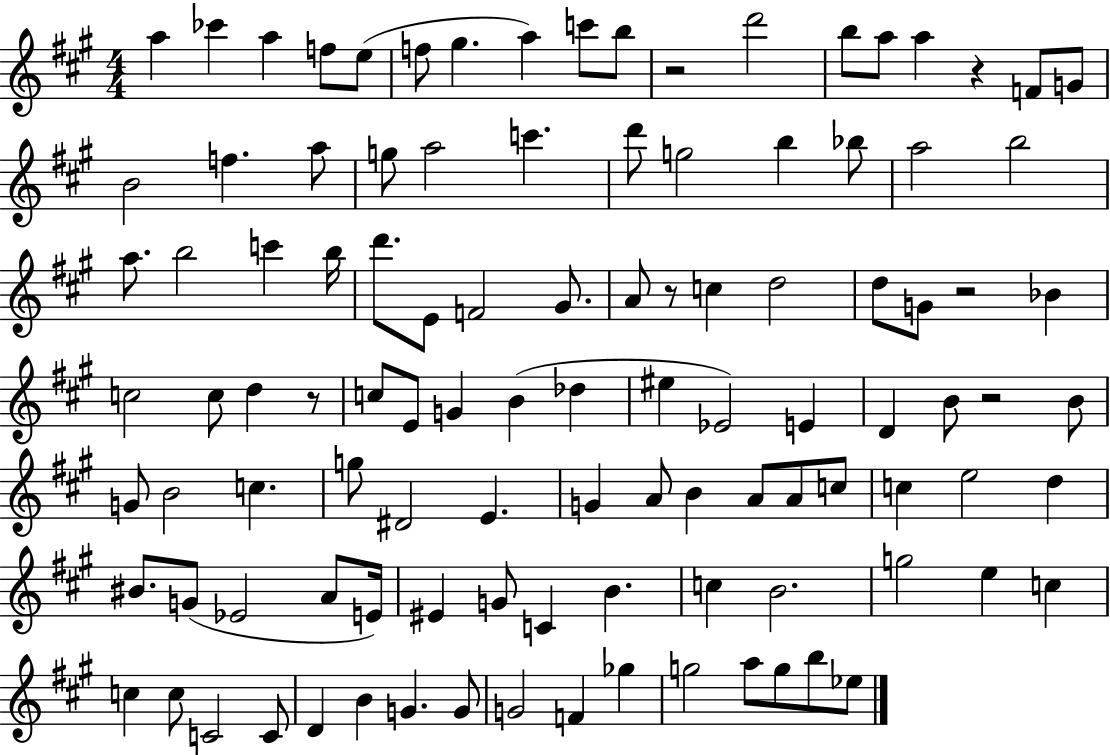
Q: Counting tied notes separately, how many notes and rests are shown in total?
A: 107